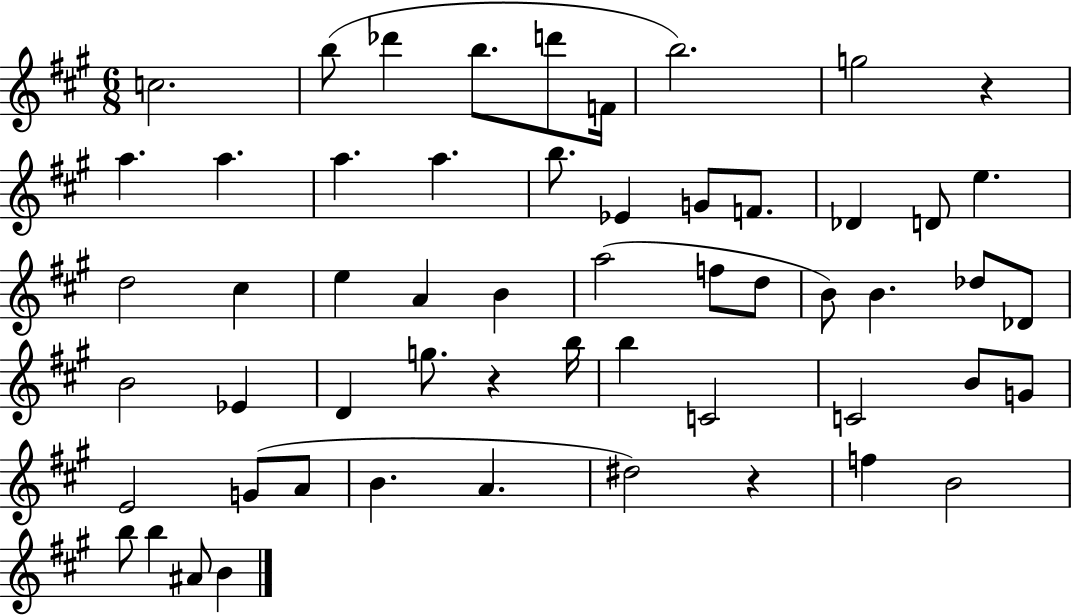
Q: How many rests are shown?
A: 3